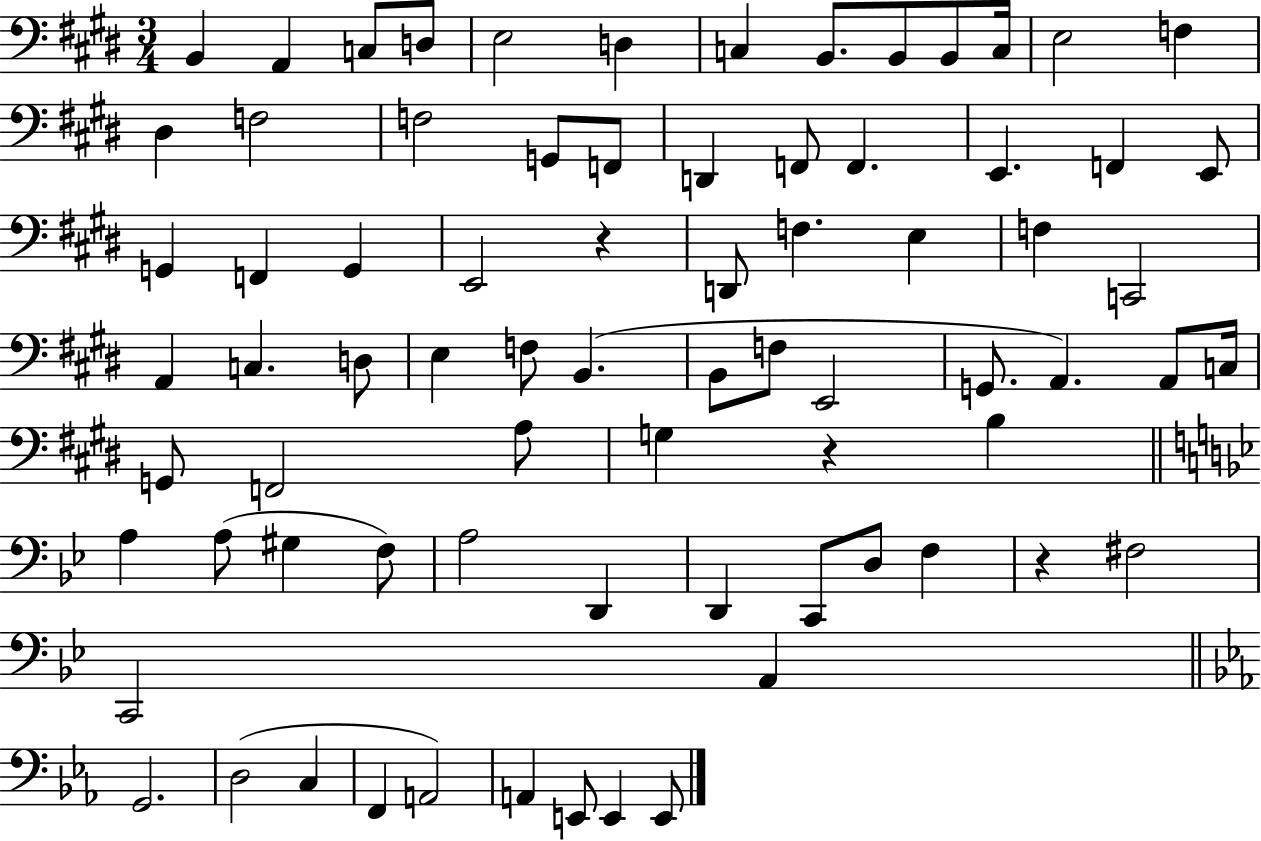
{
  \clef bass
  \numericTimeSignature
  \time 3/4
  \key e \major
  b,4 a,4 c8 d8 | e2 d4 | c4 b,8. b,8 b,8 c16 | e2 f4 | \break dis4 f2 | f2 g,8 f,8 | d,4 f,8 f,4. | e,4. f,4 e,8 | \break g,4 f,4 g,4 | e,2 r4 | d,8 f4. e4 | f4 c,2 | \break a,4 c4. d8 | e4 f8 b,4.( | b,8 f8 e,2 | g,8. a,4.) a,8 c16 | \break g,8 f,2 a8 | g4 r4 b4 | \bar "||" \break \key g \minor a4 a8( gis4 f8) | a2 d,4 | d,4 c,8 d8 f4 | r4 fis2 | \break c,2 a,4 | \bar "||" \break \key ees \major g,2. | d2( c4 | f,4 a,2) | a,4 e,8 e,4 e,8 | \break \bar "|."
}